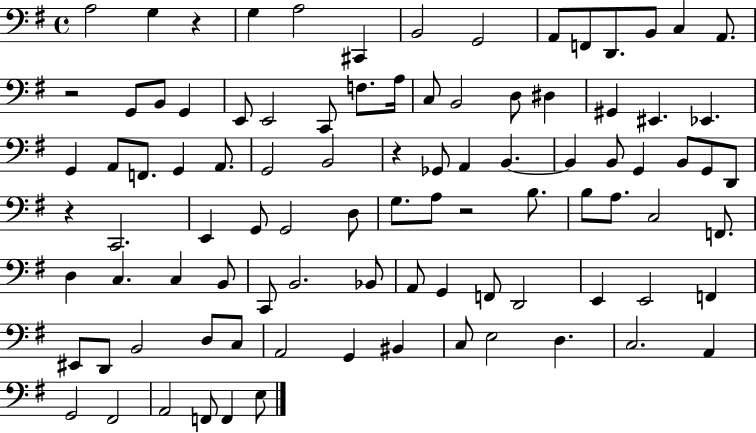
A3/h G3/q R/q G3/q A3/h C#2/q B2/h G2/h A2/e F2/e D2/e. B2/e C3/q A2/e. R/h G2/e B2/e G2/q E2/e E2/h C2/e F3/e. A3/s C3/e B2/h D3/e D#3/q G#2/q E#2/q. Eb2/q. G2/q A2/e F2/e. G2/q A2/e. G2/h B2/h R/q Gb2/e A2/q B2/q. B2/q B2/e G2/q B2/e G2/e D2/e R/q C2/h. E2/q G2/e G2/h D3/e G3/e. A3/e R/h B3/e. B3/e A3/e. C3/h F2/e. D3/q C3/q. C3/q B2/e C2/e B2/h. Bb2/e A2/e G2/q F2/e D2/h E2/q E2/h F2/q E#2/e D2/e B2/h D3/e C3/e A2/h G2/q B#2/q C3/e E3/h D3/q. C3/h. A2/q G2/h F#2/h A2/h F2/e F2/q E3/e